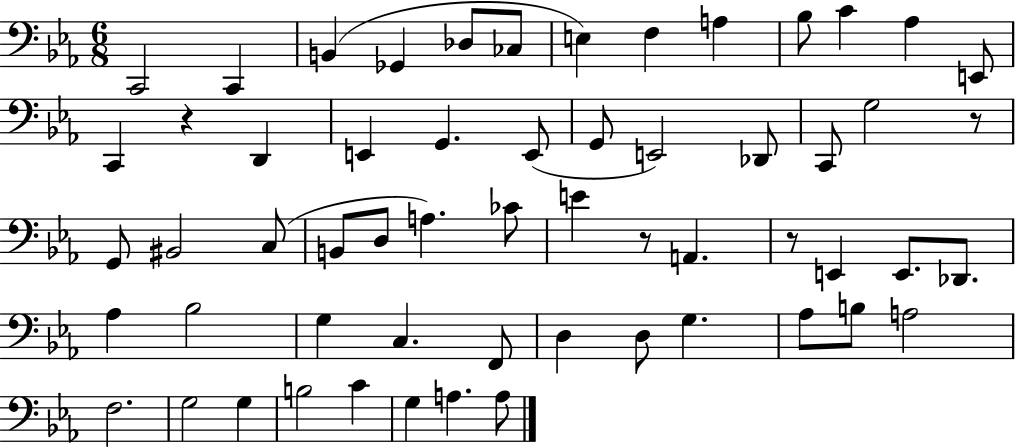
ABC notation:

X:1
T:
M:6/8
L:1/8
K:Eb clef=bass
C,,4 C,,2 | (=B,,2 _G,,2 _D, _C, | =E,2) F,2 =A,2 | B, C2 A,2 =E,, |
C,,2 z2 D,,2 | =E,,2 G,,3 (=E,, | G,, =E,,4) _D,, | C,, G,4 z |
G,, ^B,,4 (C, | =B,, D, =A,3) _C | =E2 z =A,,3 | z =E,,2 =E,,3/2 _D,,3/2 |
A,2 B,4 | G,2 C,3 F,, | D,2 D, G,3 | A, =B, =A,4 |
F,6 | G,4 G,2 | =B,4 C2 | G,2 =A,3 =A, |]